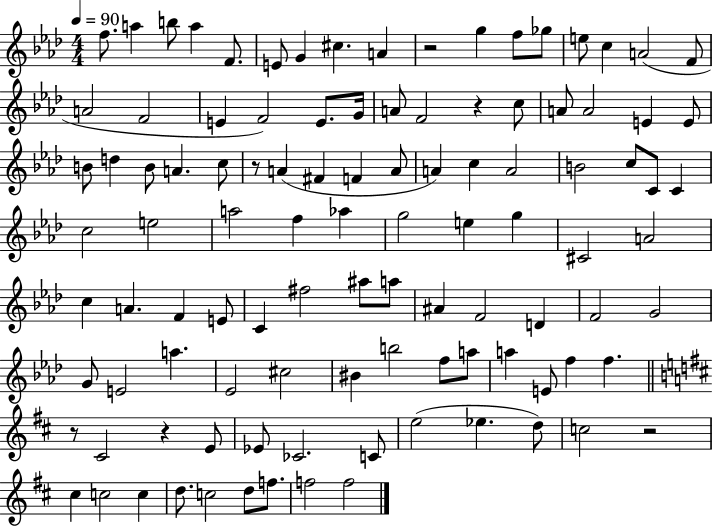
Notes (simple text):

F5/e. A5/q B5/e A5/q F4/e. E4/e G4/q C#5/q. A4/q R/h G5/q F5/e Gb5/e E5/e C5/q A4/h F4/e A4/h F4/h E4/q F4/h E4/e. G4/s A4/e F4/h R/q C5/e A4/e A4/h E4/q E4/e B4/e D5/q B4/e A4/q. C5/e R/e A4/q F#4/q F4/q A4/e A4/q C5/q A4/h B4/h C5/e C4/e C4/q C5/h E5/h A5/h F5/q Ab5/q G5/h E5/q G5/q C#4/h A4/h C5/q A4/q. F4/q E4/e C4/q F#5/h A#5/e A5/e A#4/q F4/h D4/q F4/h G4/h G4/e E4/h A5/q. Eb4/h C#5/h B#4/q B5/h F5/e A5/e A5/q E4/e F5/q F5/q. R/e C#4/h R/q E4/e Eb4/e Cb4/h. C4/e E5/h Eb5/q. D5/e C5/h R/h C#5/q C5/h C5/q D5/e. C5/h D5/e F5/e. F5/h F5/h